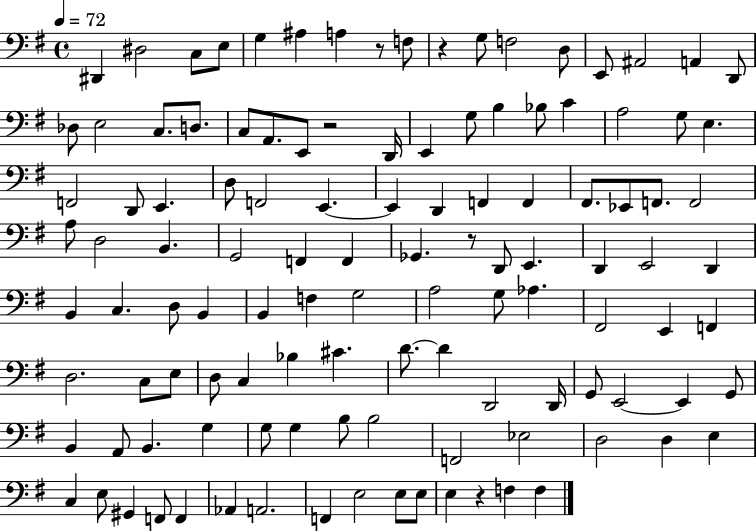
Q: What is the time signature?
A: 4/4